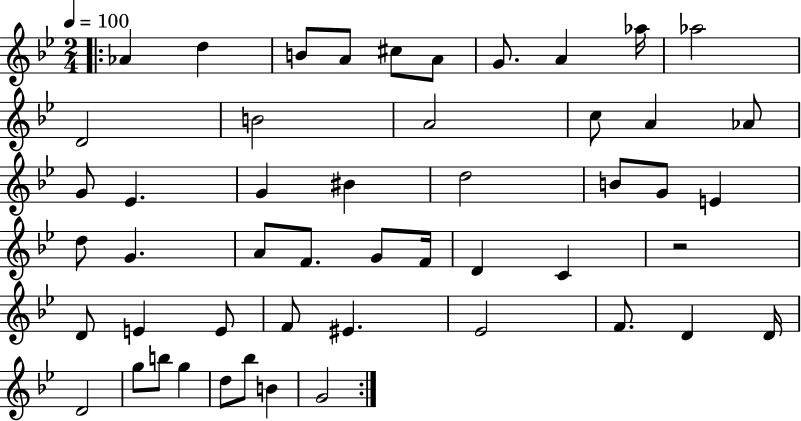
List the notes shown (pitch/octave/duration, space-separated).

Ab4/q D5/q B4/e A4/e C#5/e A4/e G4/e. A4/q Ab5/s Ab5/h D4/h B4/h A4/h C5/e A4/q Ab4/e G4/e Eb4/q. G4/q B#4/q D5/h B4/e G4/e E4/q D5/e G4/q. A4/e F4/e. G4/e F4/s D4/q C4/q R/h D4/e E4/q E4/e F4/e E#4/q. Eb4/h F4/e. D4/q D4/s D4/h G5/e B5/e G5/q D5/e Bb5/e B4/q G4/h